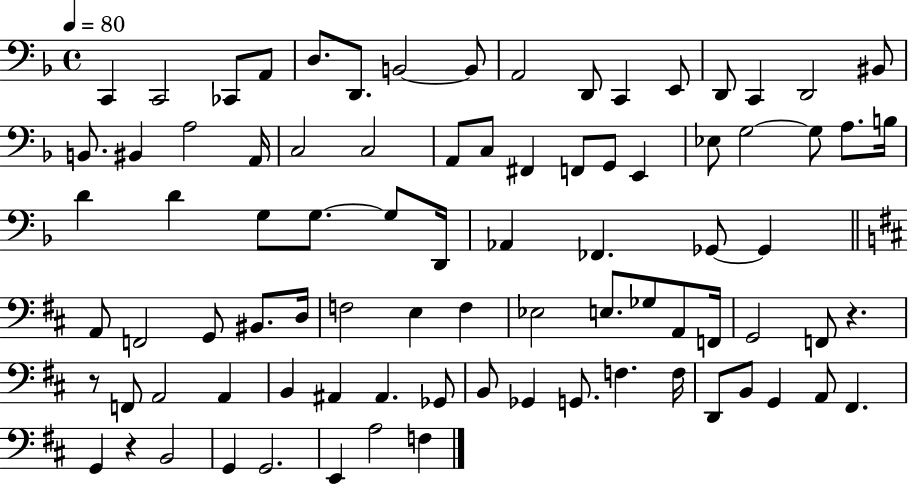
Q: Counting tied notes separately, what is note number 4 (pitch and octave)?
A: A2